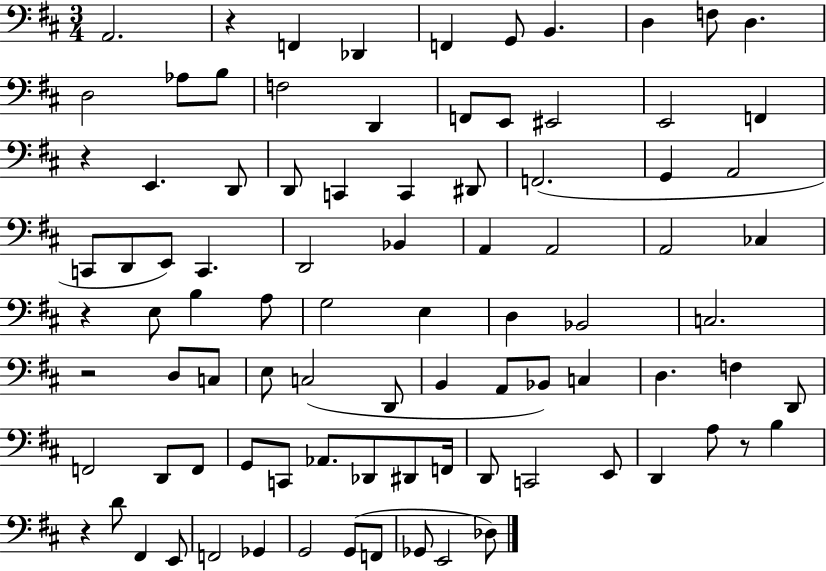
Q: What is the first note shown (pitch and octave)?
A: A2